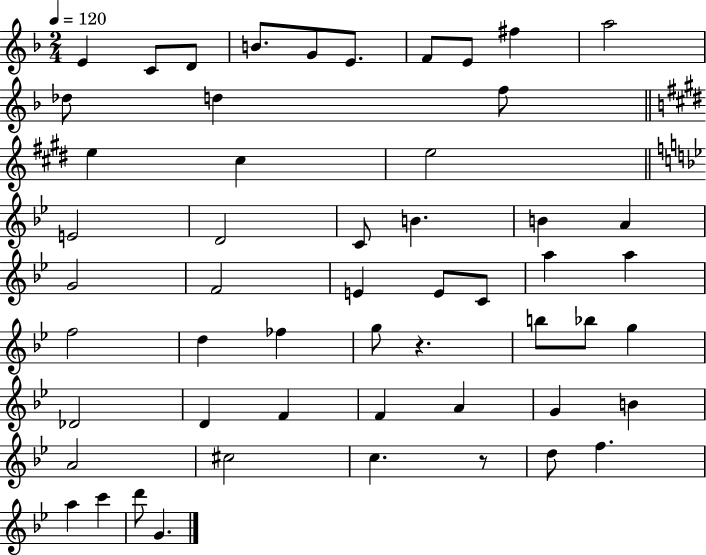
{
  \clef treble
  \numericTimeSignature
  \time 2/4
  \key f \major
  \tempo 4 = 120
  e'4 c'8 d'8 | b'8. g'8 e'8. | f'8 e'8 fis''4 | a''2 | \break des''8 d''4 f''8 | \bar "||" \break \key e \major e''4 cis''4 | e''2 | \bar "||" \break \key bes \major e'2 | d'2 | c'8 b'4. | b'4 a'4 | \break g'2 | f'2 | e'4 e'8 c'8 | a''4 a''4 | \break f''2 | d''4 fes''4 | g''8 r4. | b''8 bes''8 g''4 | \break des'2 | d'4 f'4 | f'4 a'4 | g'4 b'4 | \break a'2 | cis''2 | c''4. r8 | d''8 f''4. | \break a''4 c'''4 | d'''8 g'4. | \bar "|."
}